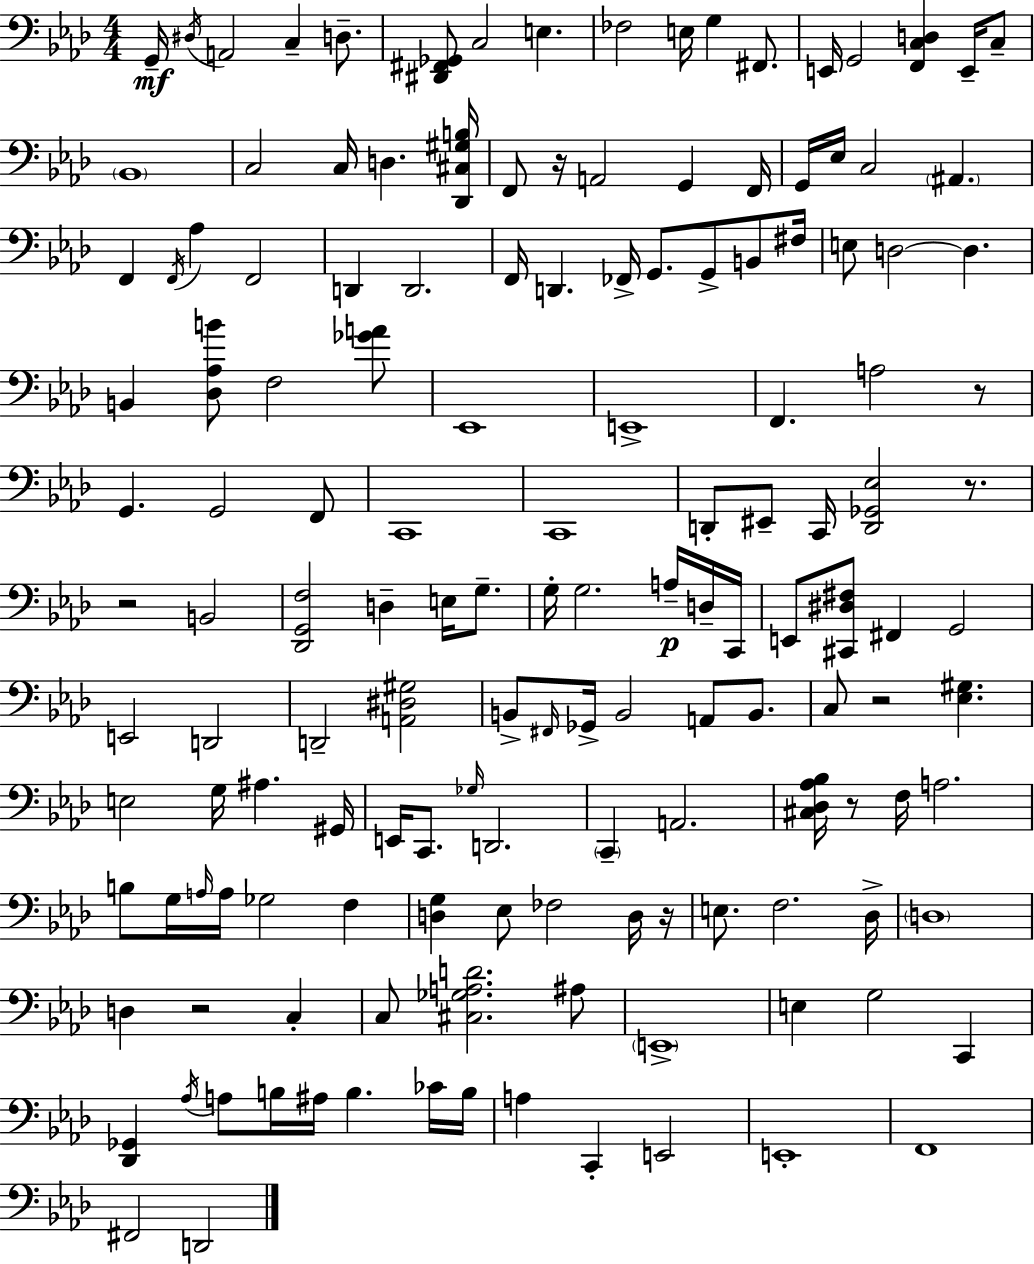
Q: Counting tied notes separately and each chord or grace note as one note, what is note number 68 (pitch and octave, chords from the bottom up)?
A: G3